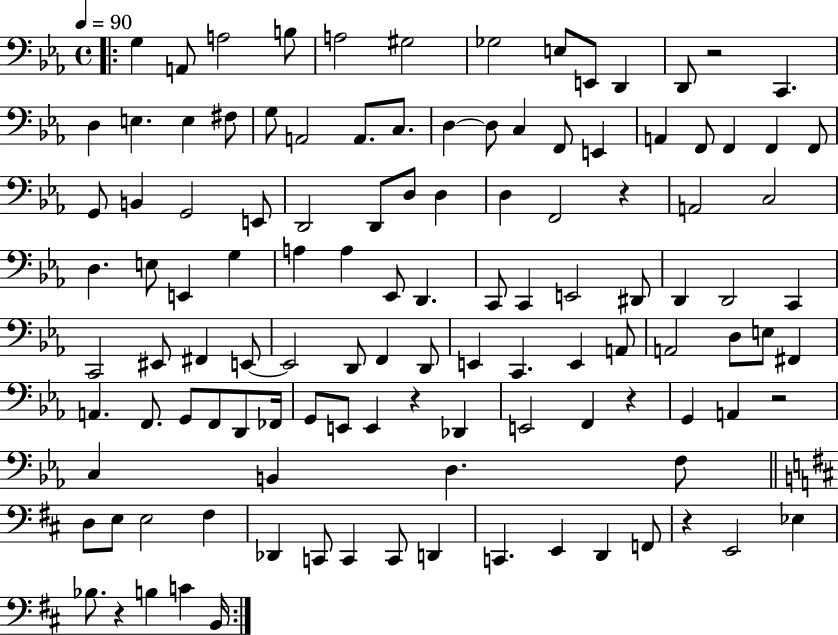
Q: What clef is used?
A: bass